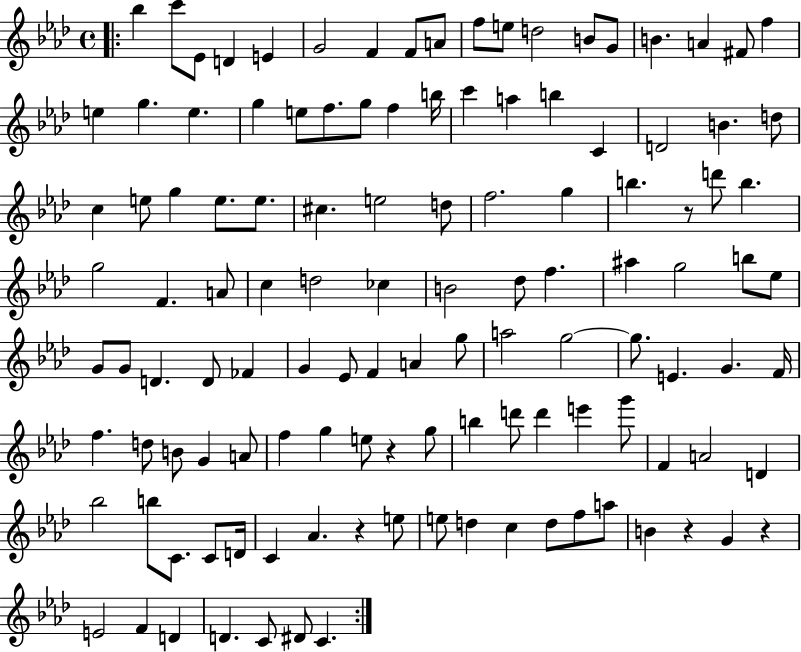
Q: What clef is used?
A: treble